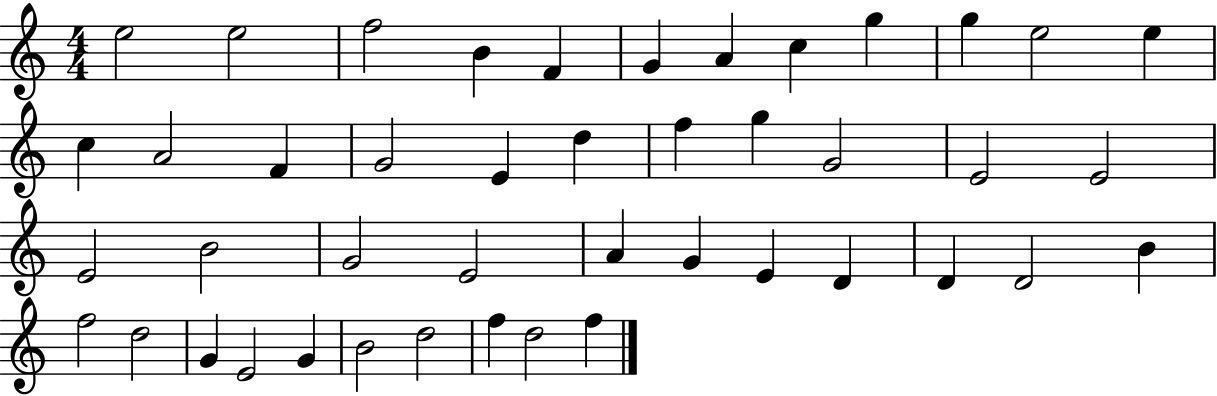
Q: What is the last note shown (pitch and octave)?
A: F5